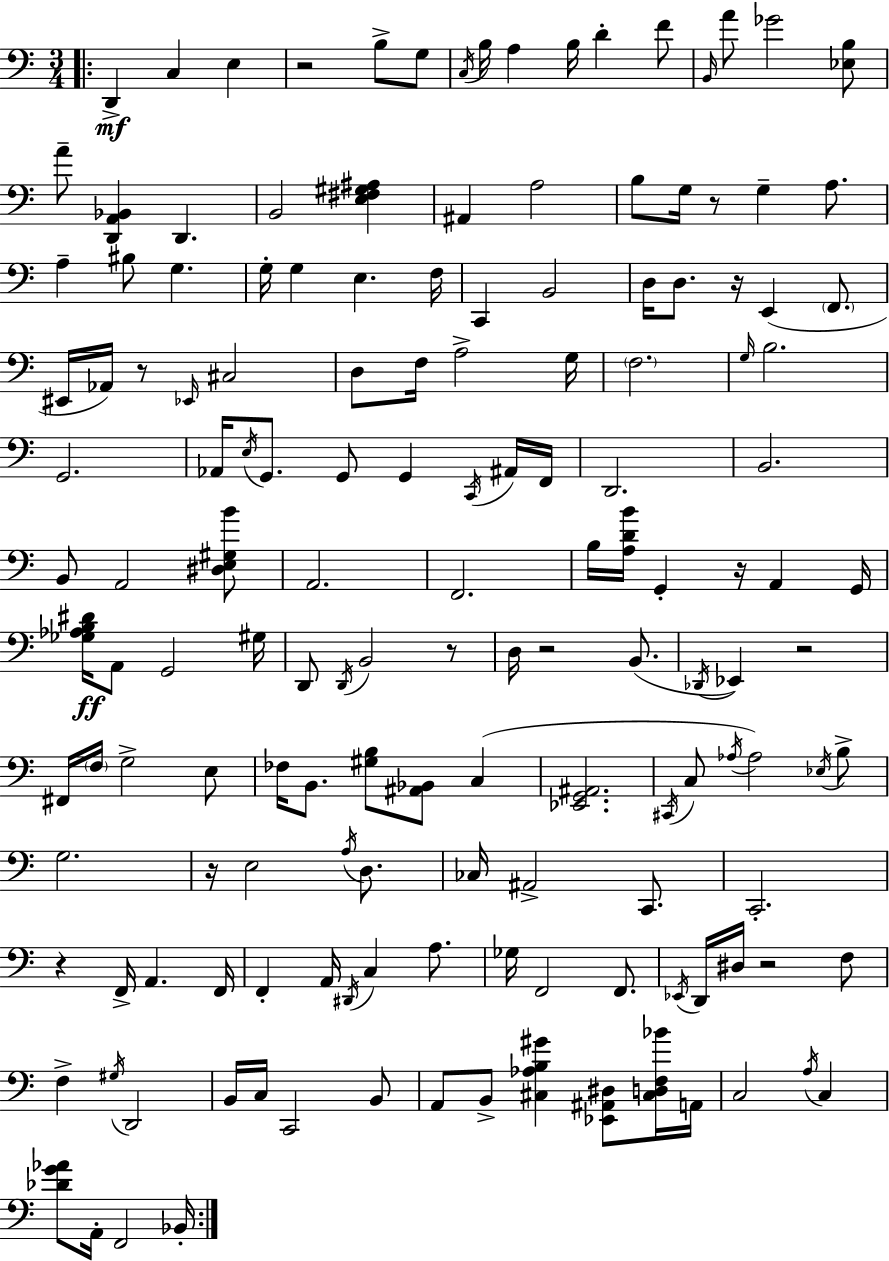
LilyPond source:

{
  \clef bass
  \numericTimeSignature
  \time 3/4
  \key c \major
  \repeat volta 2 { \bar ".|:" d,4->\mf c4 e4 | r2 b8-> g8 | \acciaccatura { c16 } b16 a4 b16 d'4-. f'8 | \grace { b,16 } a'8 ges'2 <ees b>8 | \break a'8-- <d, a, bes,>4 d,4. | b,2 <e fis gis ais>4 | ais,4 a2 | b8 g16 r8 g4-- a8. | \break a4-- bis8 g4. | g16-. g4 e4. f16 | c,4 b,2 | d16 d8. r16 e,4( \parenthesize f,8. | \break eis,16 aes,16) r8 \grace { ees,16 } cis2 | d8 f16 a2-> g16 | \parenthesize f2. | \grace { g16 } b2. | \break g,2. | aes,16 \acciaccatura { e16 } g,8. g,8 g,4 \acciaccatura { c,16 } ais,16 f,16 | d,2. | b,2. | \break b,8 a,2 <dis e gis b'>8 | a,2. | f,2. | b16 <a d' b'>16 g,4-. r16 a,4 g,16 | \break <ges aes b dis'>16\ff a,8 g,2 gis16 | d,8 \acciaccatura { d,16 } b,2 r8 | d16 r2 b,8.( | \acciaccatura { des,16 } ees,4) r2 | \break fis,16 \parenthesize f16 g2-> e8 | fes16 b,8. <gis b>8 <ais, bes,>8 c4( | <ees, g, ais,>2. | \acciaccatura { cis,16 } c8 \acciaccatura { aes16 }) aes2 \acciaccatura { ees16 } b8-> | \break g2. | r16 e2 \acciaccatura { a16 } d8. | ces16 ais,2-> c,8. | c,2.-. | \break r4 f,16-> a,4. f,16 | f,4-. a,16 \acciaccatura { dis,16 } c4 a8. | ges16 f,2 f,8. | \acciaccatura { ees,16 } d,16 dis16 r2 f8 | \break f4-> \acciaccatura { gis16 } d,2 | b,16 c16 c,2 b,8 | a,8 b,8-> <cis aes b gis'>4 <ees, ais, dis>8 <cis d f bes'>16 a,16 | c2 \acciaccatura { a16 } c4 | \break <des' g' aes'>8 a,16-. f,2 bes,16-. | }
}